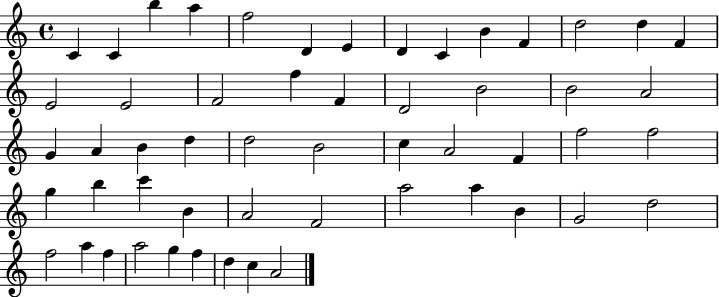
X:1
T:
M:C
L:1/8
K:C
C2 C2 b2 a2 | f4 D2 E2 | D2 C2 B2 F2 | d4 d2 F2 |
E4 E4 | F4 f2 F2 | D4 B4 | B4 A4 |
G2 A2 B2 d2 | d4 B4 | c2 A4 F2 | f4 f4 |
g2 b2 c'2 B2 | A4 F4 | a4 a2 B2 | G4 d4 |
f4 a2 f2 | a4 g2 f2 | d2 c2 A4 |]